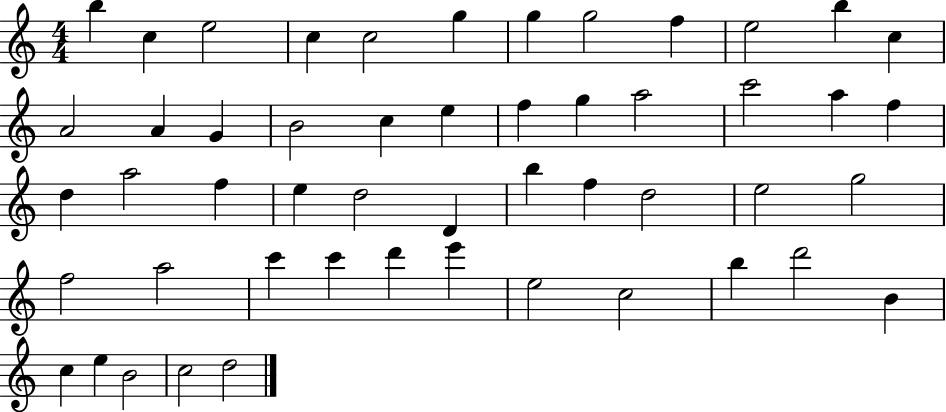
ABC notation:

X:1
T:
M:4/4
L:1/8
K:C
b2 c2 e4 | c2 c4 g2 | g2 g4 f2 | e4 b2 c2 |
A4 A2 G2 | B4 c2 e2 | f2 g2 a4 | c'4 a2 f2 |
d2 a4 f2 | e2 d4 D2 | b2 f2 d4 | e4 g4 |
f4 a4 | c'2 c'2 d'2 e'2 | e4 c4 | b2 d'4 B2 |
c2 e2 B4 | c4 d4 |]